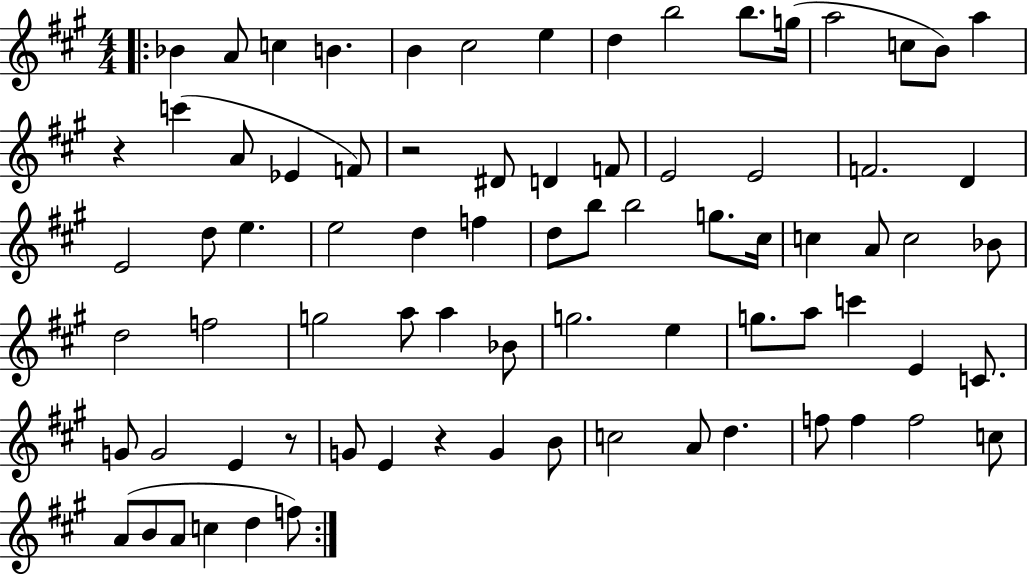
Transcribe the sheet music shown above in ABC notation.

X:1
T:
M:4/4
L:1/8
K:A
|: _B2 A =c2 =B3 | B2 c4 e2 | d2 b4 b3/2 (=g/2 | a4 =c B) a2 |
z2 (=c'2 A _E2 =F) | z4 ^D =D2 =F | E4 E4 | =F6 D2 |
E4 d e3 | e4 d2 =f2 | d b b4 =g3/2 c/2 | =c2 A =c4 _B |
d4 =f4 | =g4 a a2 _B | =g6 e2 | =g3/2 a =c'2 E2 =C3/2 |
=G =G4 E2 z | =G E2 z2 =G2 B | =c4 A d3 | =f =f2 =f4 =c |
(A B A =c2 d2 =f) :|